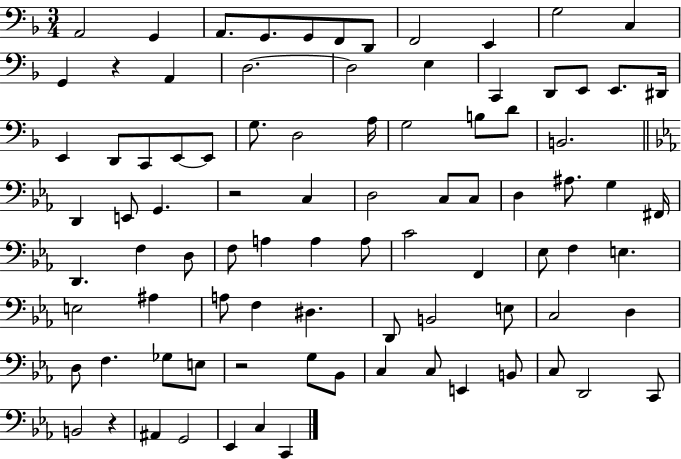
X:1
T:
M:3/4
L:1/8
K:F clef=bass
A,,4 G,,2 | A,,3/2 G,,3/2 G,, F,, D,, | F,,4 E,,2 | G,4 C,2 |
G,,2 z2 A,,2 | D,6- | D,4 E,2 | C,,2 D,, E,, E,,3/2 ^D,,/2 |
E,,2 D,, C,, E,,- E,, | G,3/2 D,4 A,/2 | G,4 =B, D | =B,,6 ||
K:Eb clef=bass
D,,2 =E,, G,,3 | z4 C,2 | D,4 C, C, | D,2 ^A,3/2 G,2 ^F,,/2 |
D,,3 F,2 D, | F, =A,2 =A,2 =A, | C4 F,,2 | E, F,2 =E,3 |
=E,4 ^A,2 | =A, F,2 ^D,3 | D,, =B,,4 =E, | C,4 D,2 |
D, F,3 _G, =E, | z4 G, B,, | C,2 C, =E,,2 =B,, | C, D,,4 C,, |
=B,,4 z2 | ^A,,2 G,,4 | E,,2 C,2 C,,2 |]